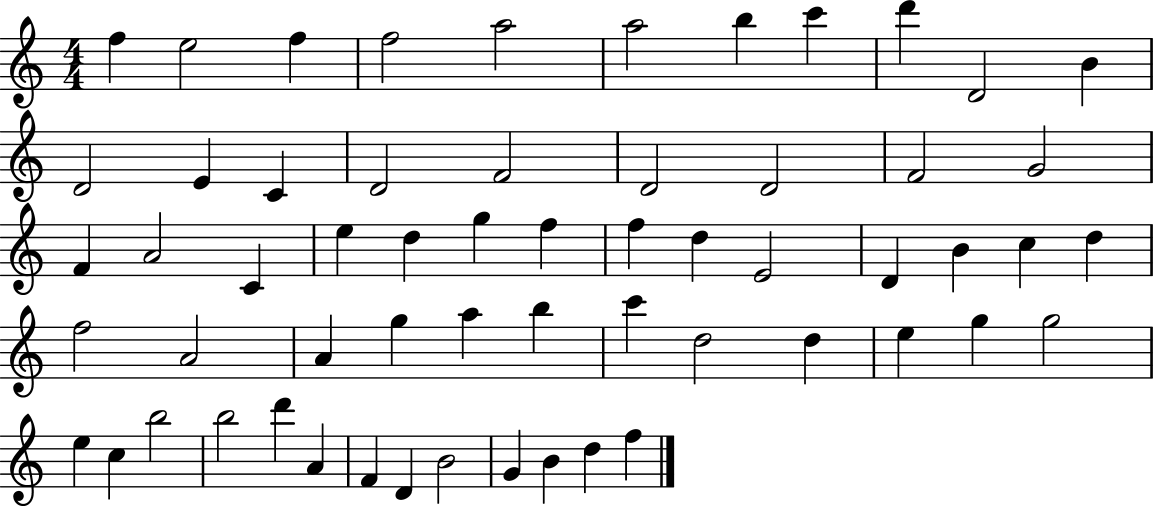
{
  \clef treble
  \numericTimeSignature
  \time 4/4
  \key c \major
  f''4 e''2 f''4 | f''2 a''2 | a''2 b''4 c'''4 | d'''4 d'2 b'4 | \break d'2 e'4 c'4 | d'2 f'2 | d'2 d'2 | f'2 g'2 | \break f'4 a'2 c'4 | e''4 d''4 g''4 f''4 | f''4 d''4 e'2 | d'4 b'4 c''4 d''4 | \break f''2 a'2 | a'4 g''4 a''4 b''4 | c'''4 d''2 d''4 | e''4 g''4 g''2 | \break e''4 c''4 b''2 | b''2 d'''4 a'4 | f'4 d'4 b'2 | g'4 b'4 d''4 f''4 | \break \bar "|."
}